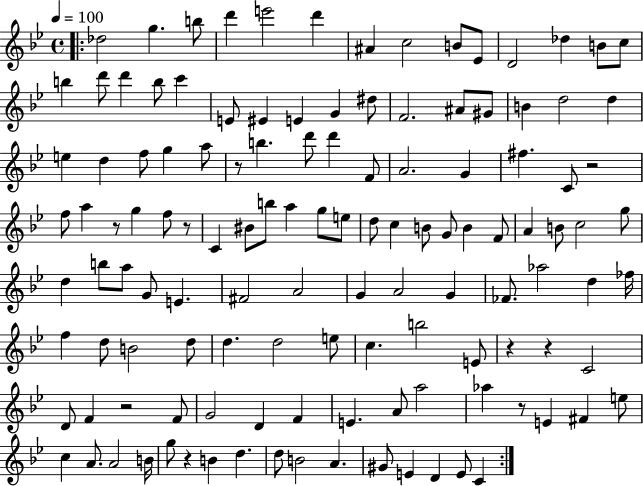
{
  \clef treble
  \time 4/4
  \defaultTimeSignature
  \key bes \major
  \tempo 4 = 100
  \repeat volta 2 { \bar ".|:" des''2 g''4. b''8 | d'''4 e'''2 d'''4 | ais'4 c''2 b'8 ees'8 | d'2 des''4 b'8 c''8 | \break b''4 d'''8 d'''4 b''8 c'''4 | e'8 eis'4 e'4 g'4 dis''8 | f'2. ais'8 gis'8 | b'4 d''2 d''4 | \break e''4 d''4 f''8 g''4 a''8 | r8 b''4. d'''8 d'''4 f'8 | a'2. g'4 | fis''4. c'8 r2 | \break f''8 a''4 r8 g''4 f''8 r8 | c'4 bis'8 b''8 a''4 g''8 e''8 | d''8 c''4 b'8 g'8 b'4 f'8 | a'4 b'8 c''2 g''8 | \break d''4 b''8 a''8 g'8 e'4. | fis'2 a'2 | g'4 a'2 g'4 | fes'8. aes''2 d''4 fes''16 | \break f''4 d''8 b'2 d''8 | d''4. d''2 e''8 | c''4. b''2 e'8 | r4 r4 c'2 | \break d'8 f'4 r2 f'8 | g'2 d'4 f'4 | e'4. a'8 a''2 | aes''4 r8 e'4 fis'4 e''8 | \break c''4 a'8. a'2 b'16 | g''8 r4 b'4 d''4. | d''8 b'2 a'4. | gis'8 e'4 d'4 e'8 c'4 | \break }
}